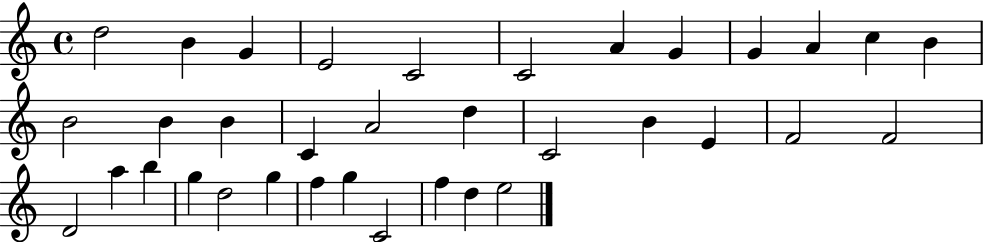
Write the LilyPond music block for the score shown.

{
  \clef treble
  \time 4/4
  \defaultTimeSignature
  \key c \major
  d''2 b'4 g'4 | e'2 c'2 | c'2 a'4 g'4 | g'4 a'4 c''4 b'4 | \break b'2 b'4 b'4 | c'4 a'2 d''4 | c'2 b'4 e'4 | f'2 f'2 | \break d'2 a''4 b''4 | g''4 d''2 g''4 | f''4 g''4 c'2 | f''4 d''4 e''2 | \break \bar "|."
}